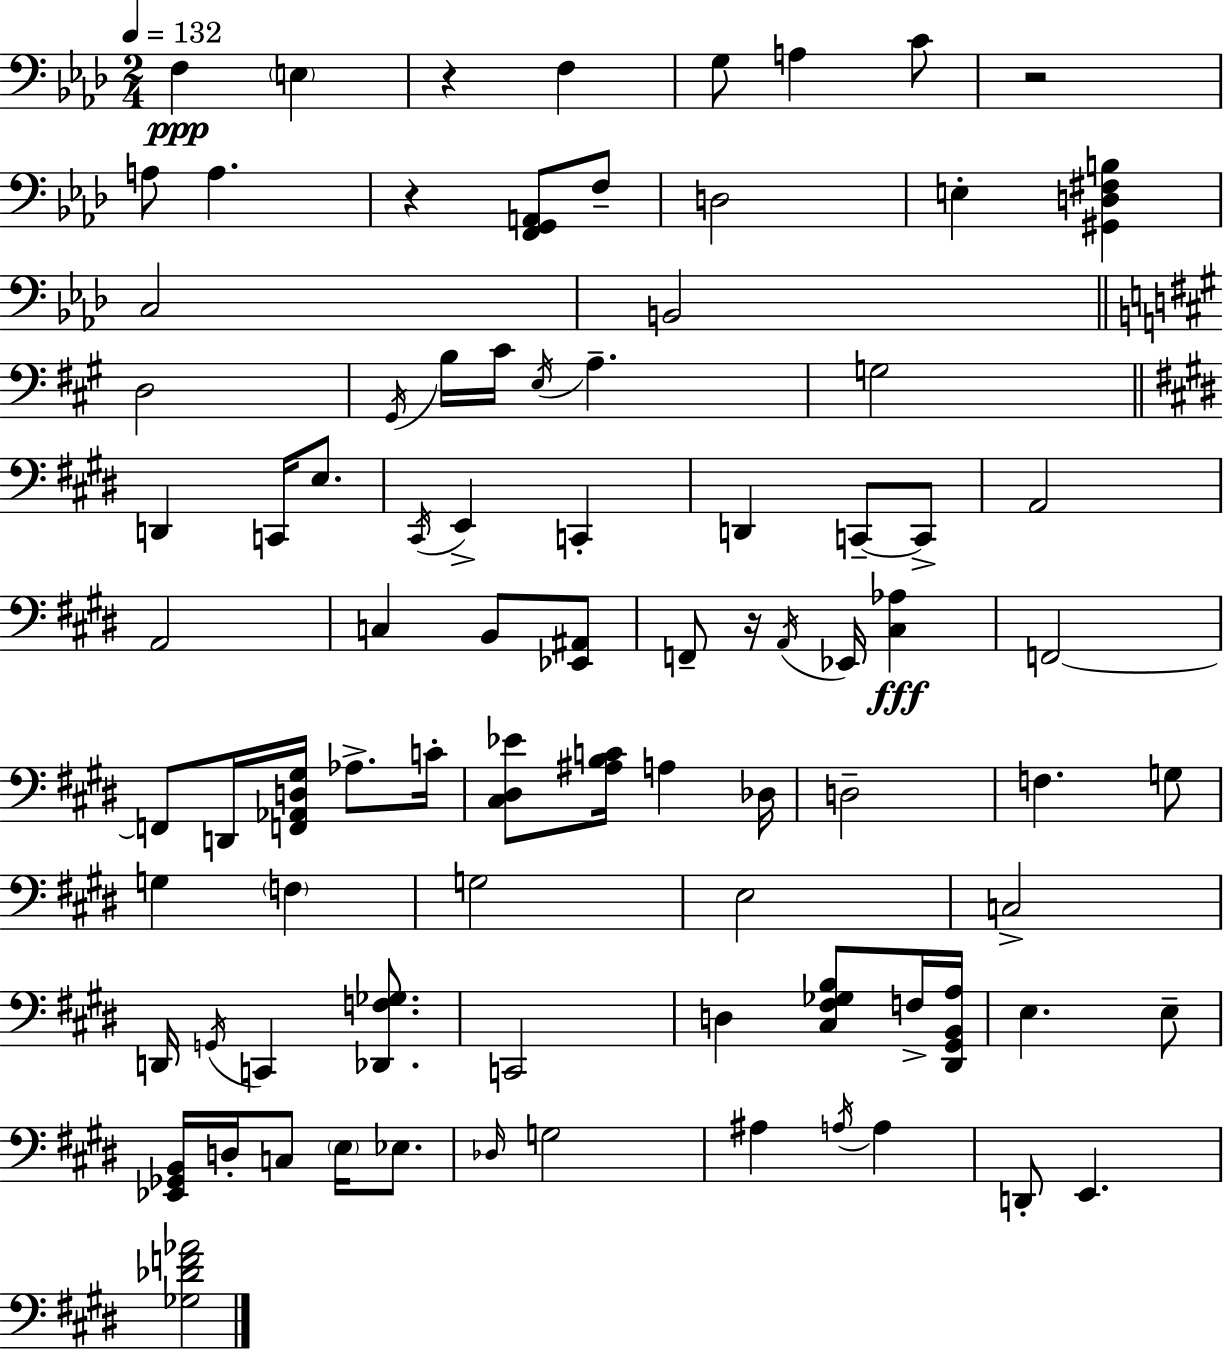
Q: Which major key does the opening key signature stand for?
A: Ab major